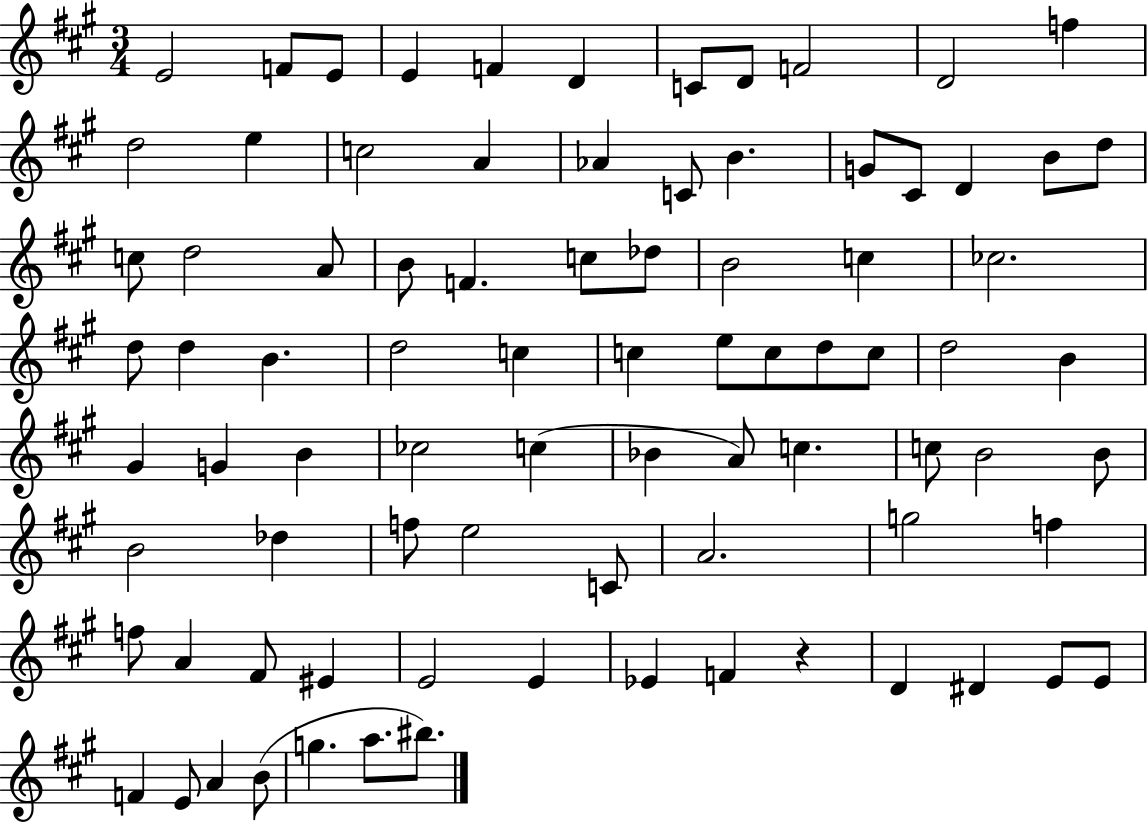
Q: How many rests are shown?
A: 1